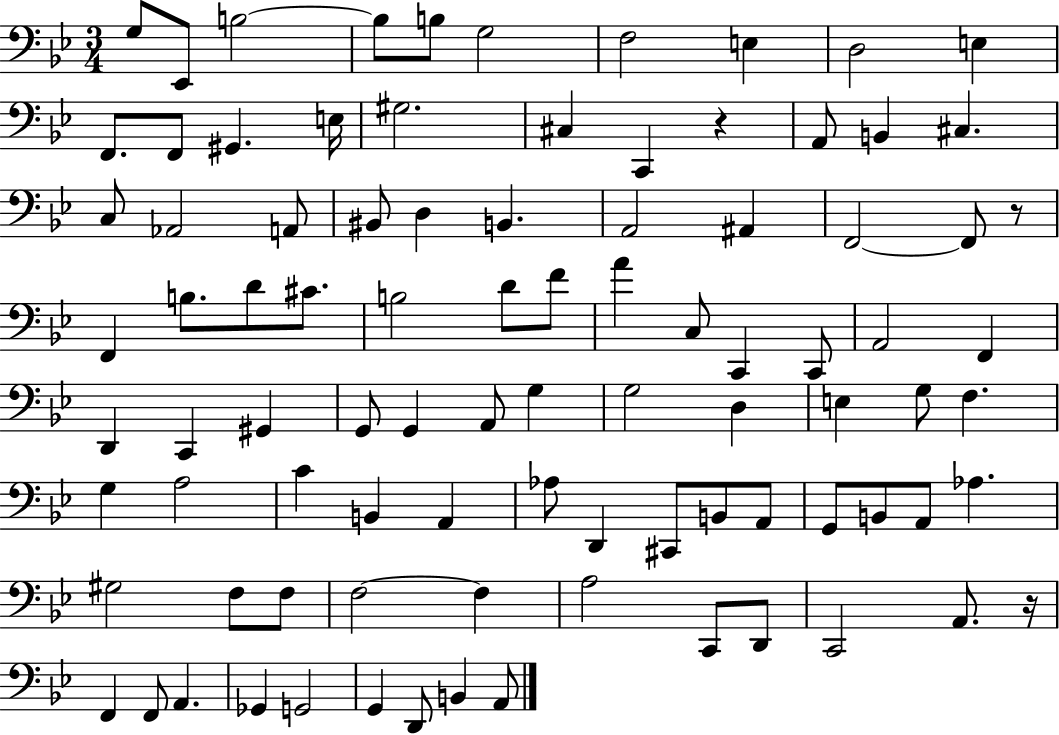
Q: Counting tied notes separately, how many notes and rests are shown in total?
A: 91